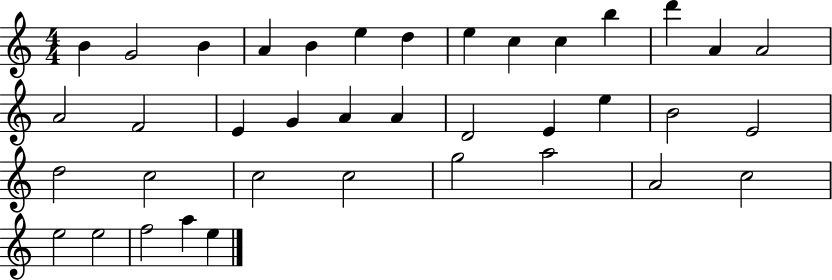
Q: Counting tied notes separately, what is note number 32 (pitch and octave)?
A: A4